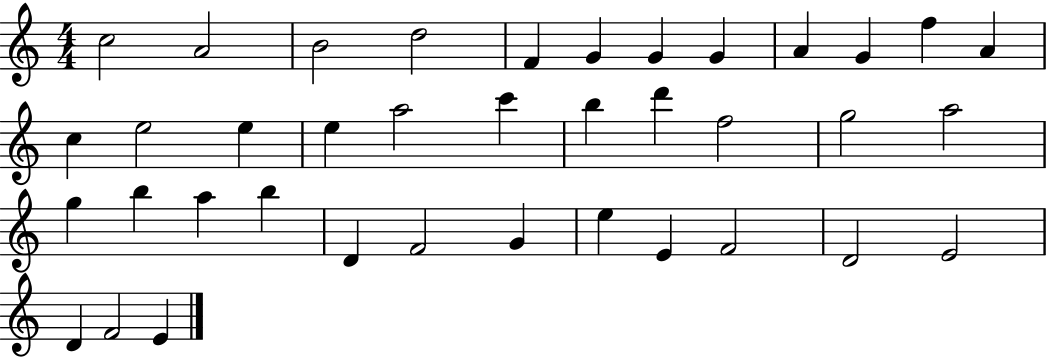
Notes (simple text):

C5/h A4/h B4/h D5/h F4/q G4/q G4/q G4/q A4/q G4/q F5/q A4/q C5/q E5/h E5/q E5/q A5/h C6/q B5/q D6/q F5/h G5/h A5/h G5/q B5/q A5/q B5/q D4/q F4/h G4/q E5/q E4/q F4/h D4/h E4/h D4/q F4/h E4/q